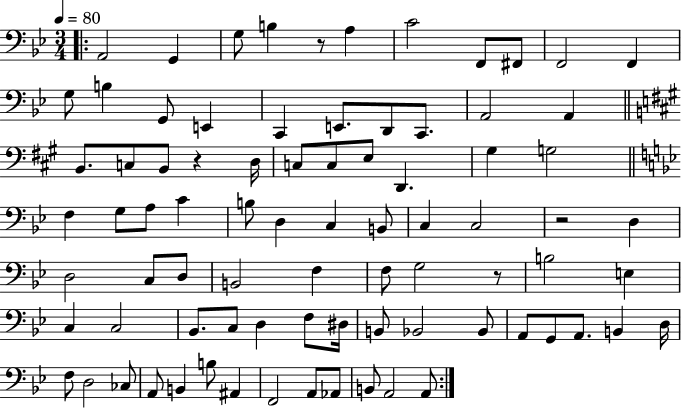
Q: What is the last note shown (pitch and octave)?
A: A2